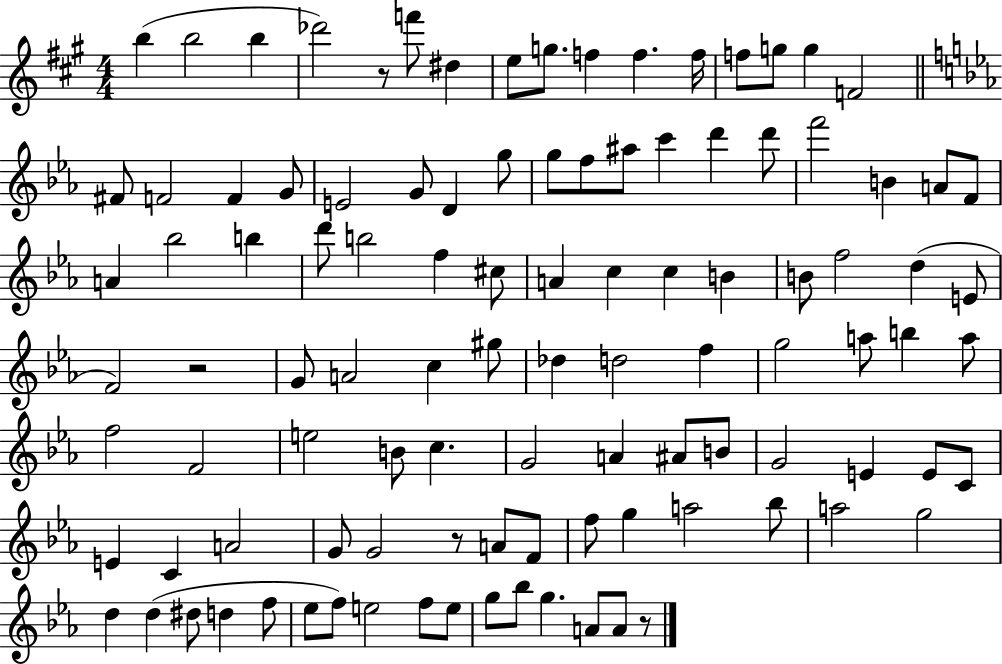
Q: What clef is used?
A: treble